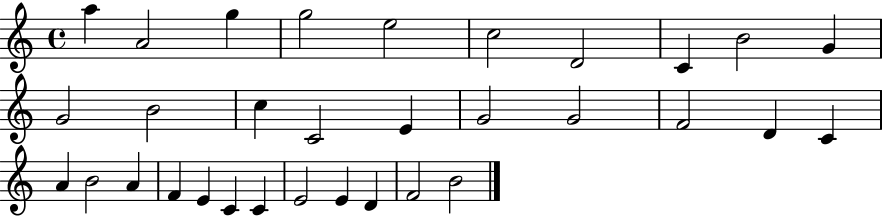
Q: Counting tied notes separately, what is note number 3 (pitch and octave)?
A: G5